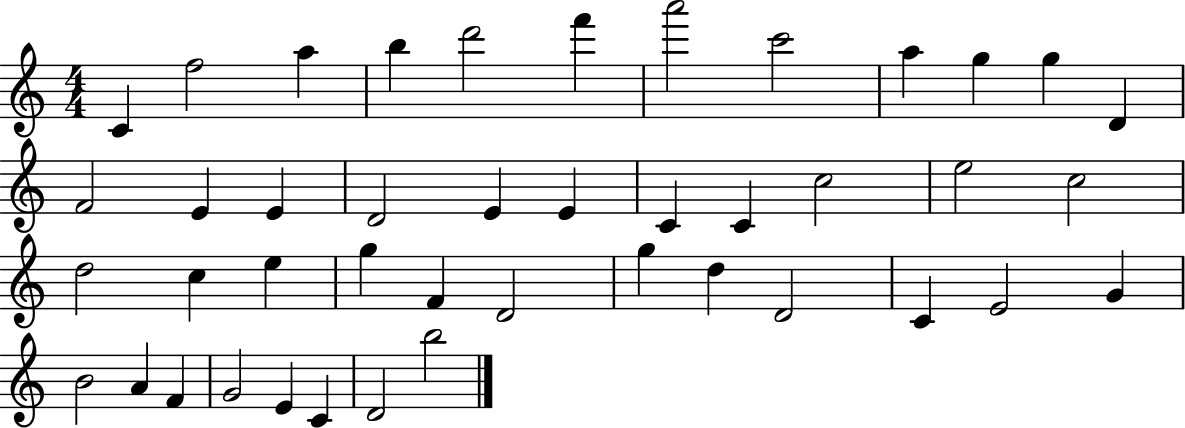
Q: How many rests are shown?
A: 0